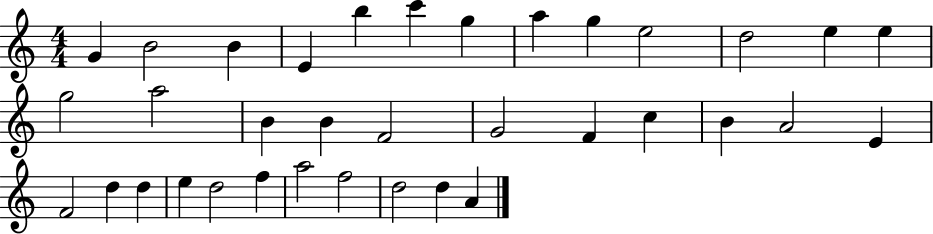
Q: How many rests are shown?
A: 0